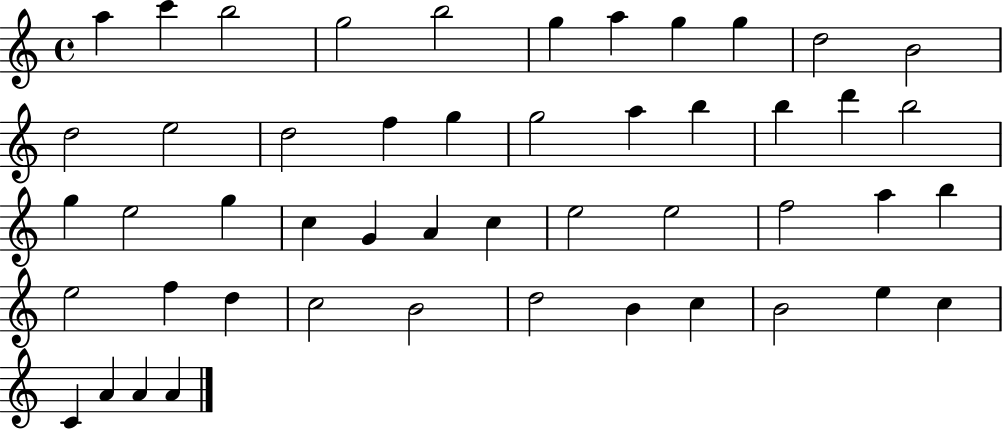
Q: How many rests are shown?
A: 0